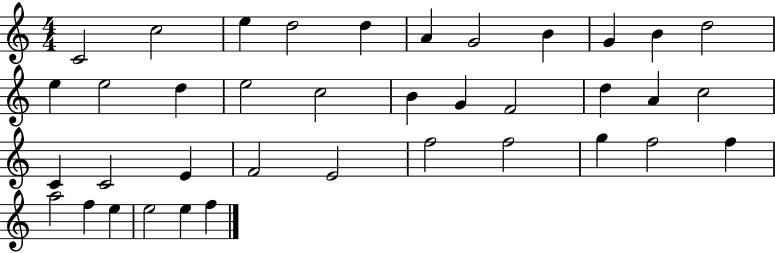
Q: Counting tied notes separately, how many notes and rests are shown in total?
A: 38